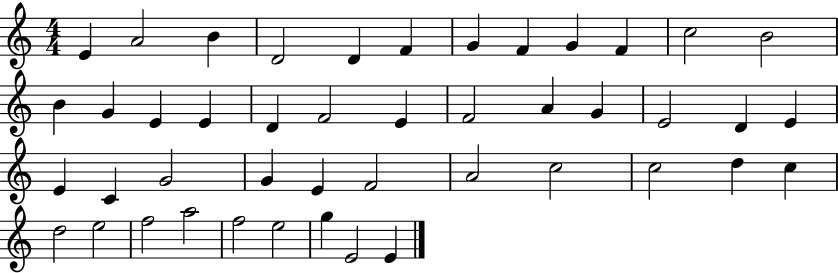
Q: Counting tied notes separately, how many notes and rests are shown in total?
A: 45